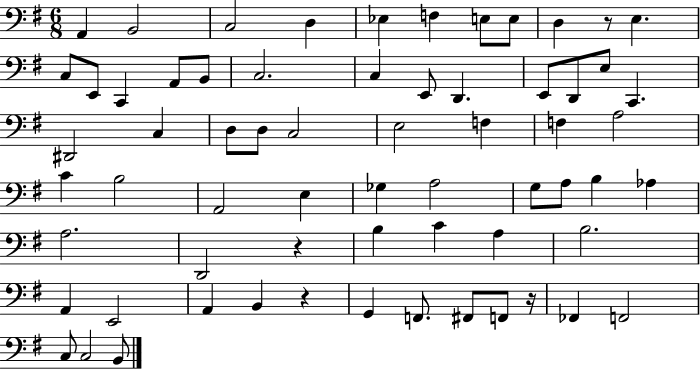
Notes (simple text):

A2/q B2/h C3/h D3/q Eb3/q F3/q E3/e E3/e D3/q R/e E3/q. C3/e E2/e C2/q A2/e B2/e C3/h. C3/q E2/e D2/q. E2/e D2/e E3/e C2/q. D#2/h C3/q D3/e D3/e C3/h E3/h F3/q F3/q A3/h C4/q B3/h A2/h E3/q Gb3/q A3/h G3/e A3/e B3/q Ab3/q A3/h. D2/h R/q B3/q C4/q A3/q B3/h. A2/q E2/h A2/q B2/q R/q G2/q F2/e. F#2/e F2/e R/s Fb2/q F2/h C3/e C3/h B2/e